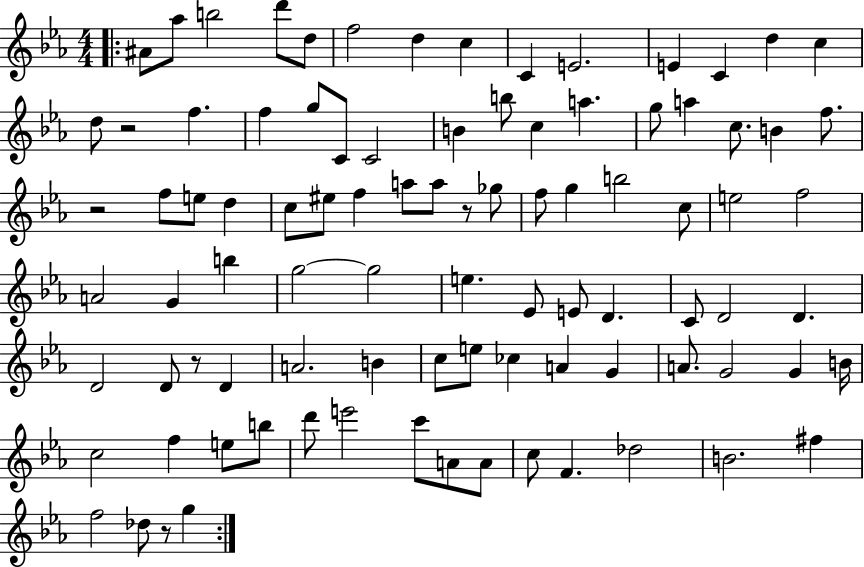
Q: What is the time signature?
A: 4/4